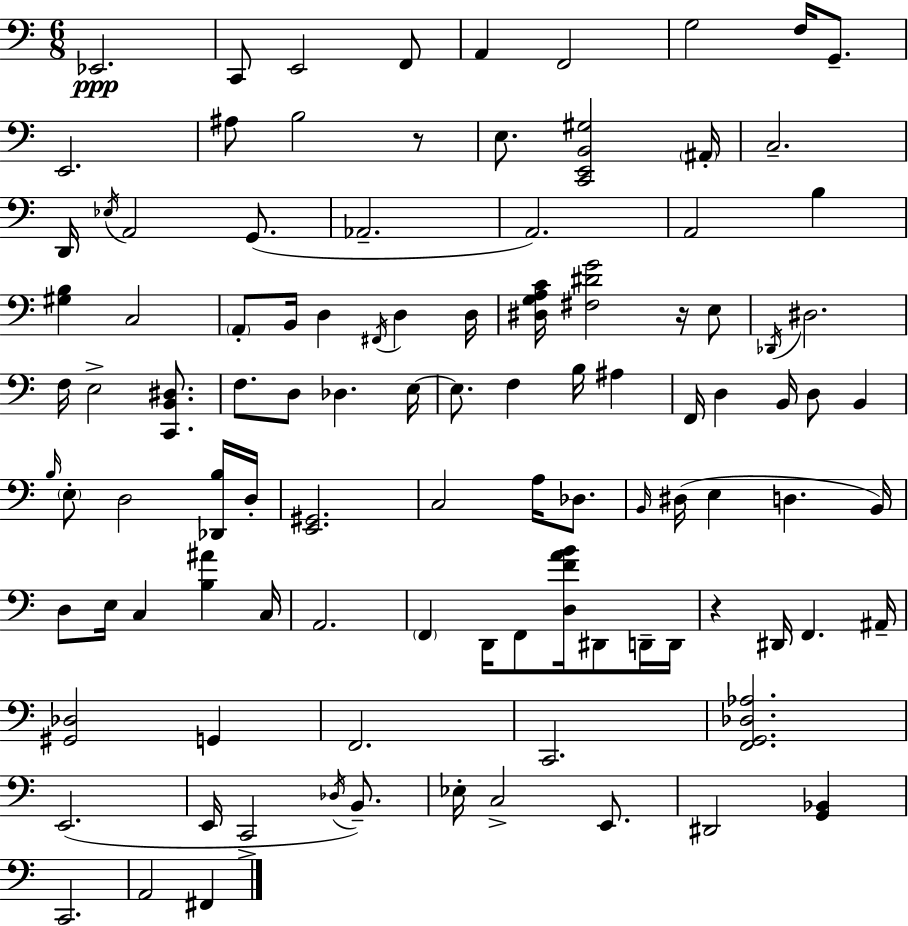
{
  \clef bass
  \numericTimeSignature
  \time 6/8
  \key a \minor
  ees,2.\ppp | c,8 e,2 f,8 | a,4 f,2 | g2 f16 g,8.-- | \break e,2. | ais8 b2 r8 | e8. <c, e, b, gis>2 \parenthesize ais,16-. | c2.-- | \break d,16 \acciaccatura { ees16 } a,2 g,8.( | aes,2.-- | a,2.) | a,2 b4 | \break <gis b>4 c2 | \parenthesize a,8-. b,16 d4 \acciaccatura { fis,16 } d4 d16 | <dis g a c'>16 <fis dis' g'>2 r16 e8 | \acciaccatura { des,16 } dis2. | \break f16 e2-> <c, b, dis>8. | f8. d8 des4. e16~ | e8. f4 b16 ais4 | f,16 d4 b,16 d8 b,4 | \break \grace { b16 } \parenthesize e8-. d2 <des, b>16 d16-. | <e, gis,>2. | c2 a16 des8. | \grace { b,16 }( dis16 e4 d4. b,16) | \break d8 e16 c4 <b ais'>4 c16 | a,2. | \parenthesize f,4 d,16 f,8 <d f' a' b'>16 dis,8 d,16-- d,16 | r4 dis,16 f,4. ais,16-- | \break <gis, des>2 g,4 | f,2. | c,2. | <f, g, des aes>2. | \break e,2.( | e,16 c,2-> \acciaccatura { des16 } b,8.--) | ees16-. c2-> e,8. | dis,2 <g, bes,>4 | \break c,2. | a,2 fis,4 | \bar "|."
}